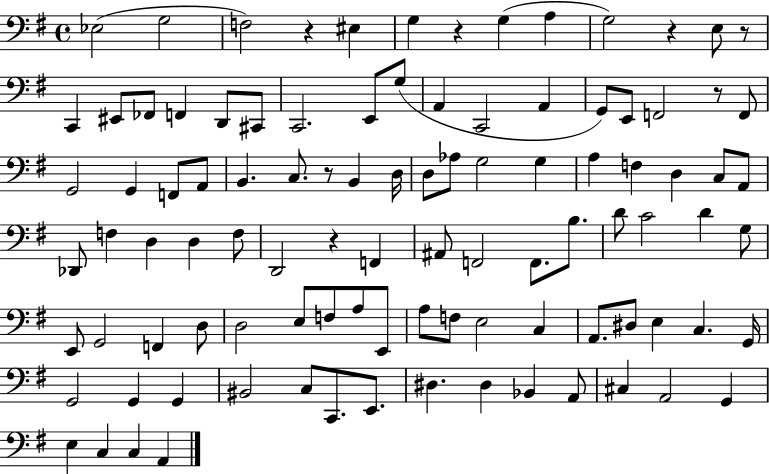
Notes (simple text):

Eb3/h G3/h F3/h R/q E#3/q G3/q R/q G3/q A3/q G3/h R/q E3/e R/e C2/q E#2/e Fb2/e F2/q D2/e C#2/e C2/h. E2/e G3/e A2/q C2/h A2/q G2/e E2/e F2/h R/e F2/e G2/h G2/q F2/e A2/e B2/q. C3/e. R/e B2/q D3/s D3/e Ab3/e G3/h G3/q A3/q F3/q D3/q C3/e A2/e Db2/e F3/q D3/q D3/q F3/e D2/h R/q F2/q A#2/e F2/h F2/e. B3/e. D4/e C4/h D4/q G3/e E2/e G2/h F2/q D3/e D3/h E3/e F3/e A3/e E2/e A3/e F3/e E3/h C3/q A2/e. D#3/e E3/q C3/q. G2/s G2/h G2/q G2/q B#2/h C3/e C2/e. E2/e. D#3/q. D#3/q Bb2/q A2/e C#3/q A2/h G2/q E3/q C3/q C3/q A2/q